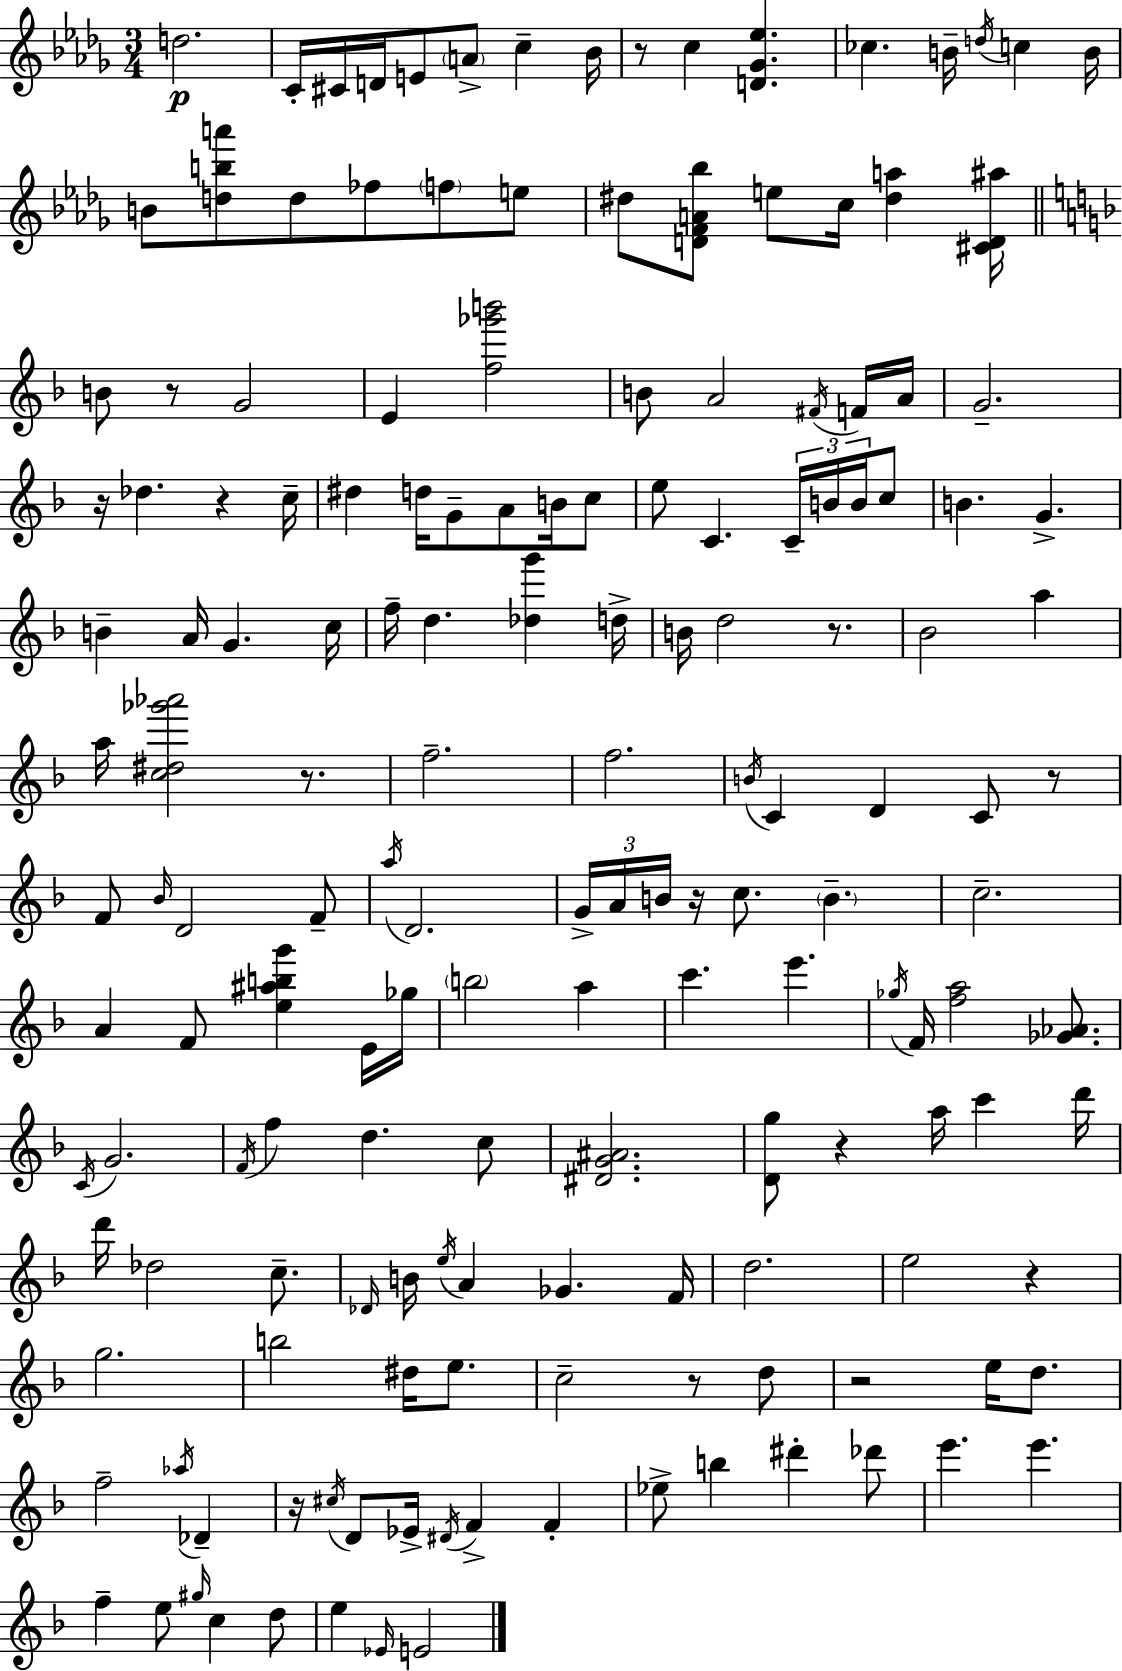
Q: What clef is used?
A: treble